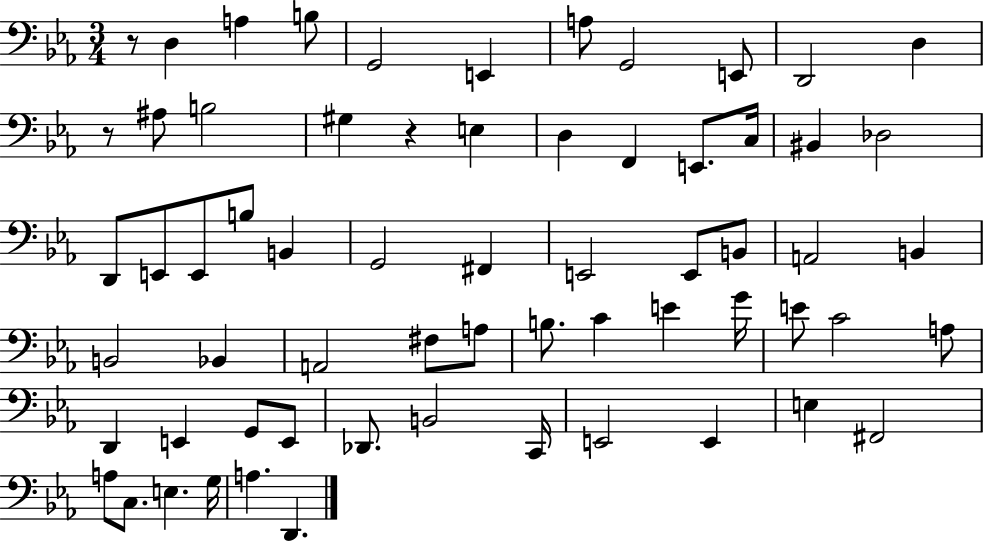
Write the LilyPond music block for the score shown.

{
  \clef bass
  \numericTimeSignature
  \time 3/4
  \key ees \major
  r8 d4 a4 b8 | g,2 e,4 | a8 g,2 e,8 | d,2 d4 | \break r8 ais8 b2 | gis4 r4 e4 | d4 f,4 e,8. c16 | bis,4 des2 | \break d,8 e,8 e,8 b8 b,4 | g,2 fis,4 | e,2 e,8 b,8 | a,2 b,4 | \break b,2 bes,4 | a,2 fis8 a8 | b8. c'4 e'4 g'16 | e'8 c'2 a8 | \break d,4 e,4 g,8 e,8 | des,8. b,2 c,16 | e,2 e,4 | e4 fis,2 | \break a8 c8. e4. g16 | a4. d,4. | \bar "|."
}